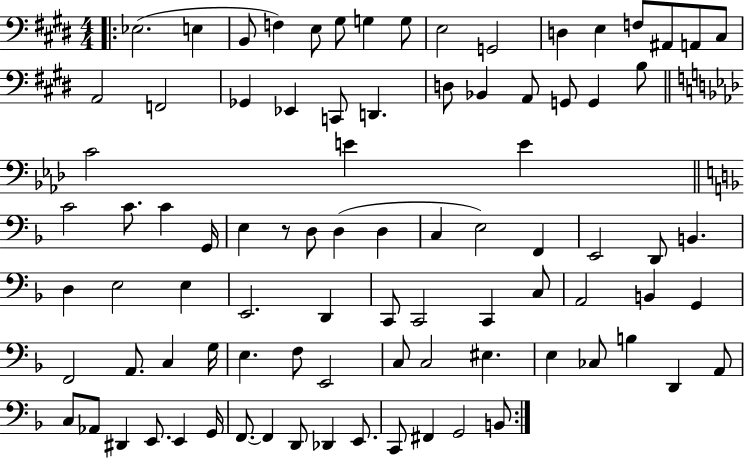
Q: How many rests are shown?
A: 1